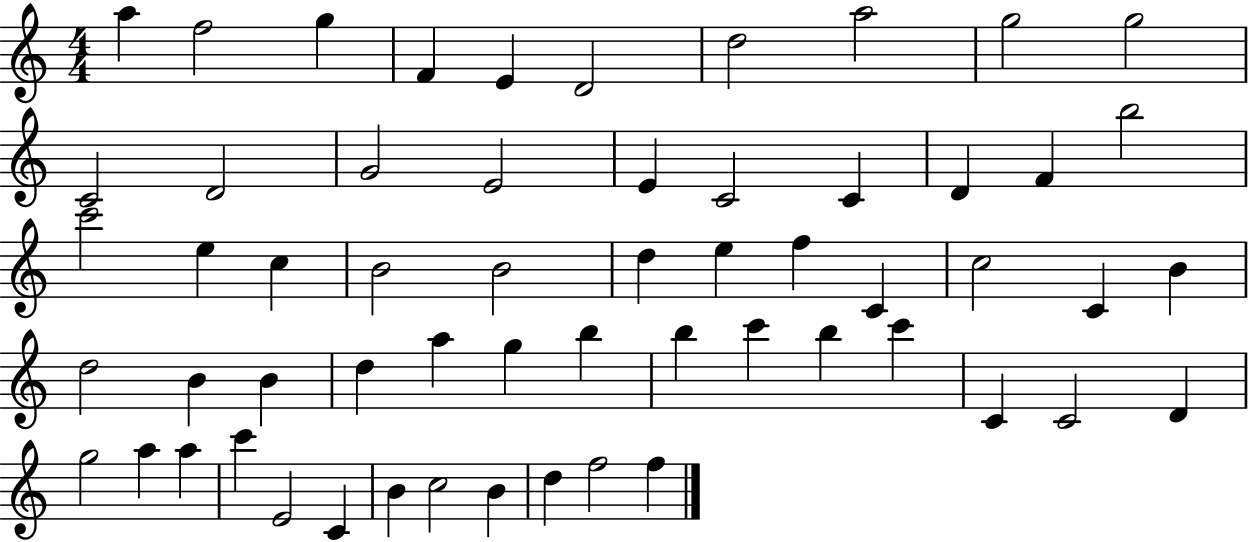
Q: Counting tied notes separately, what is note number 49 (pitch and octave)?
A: A5